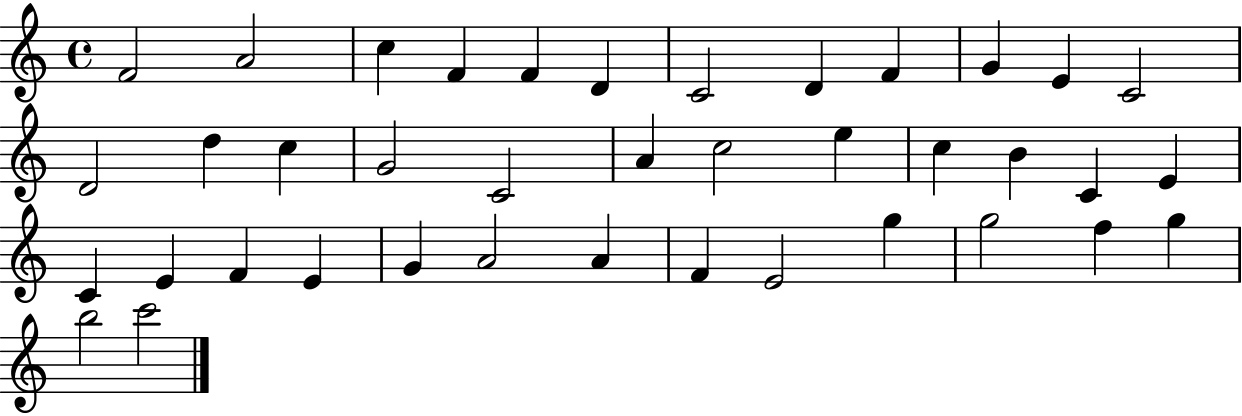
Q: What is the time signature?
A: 4/4